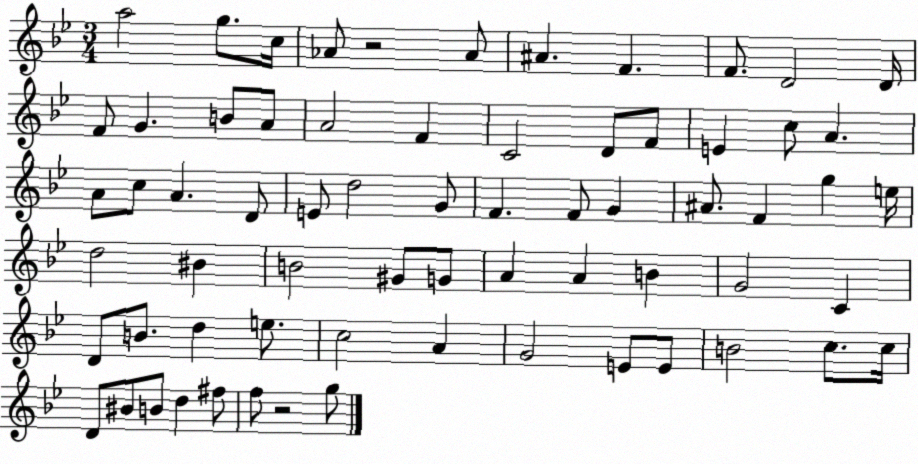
X:1
T:
M:3/4
L:1/8
K:Bb
a4 g3/2 c/2 | _A z4 _A | ^A3 F3 | F3/2 D4 D/2 |
F G3 =B A | A4 F2 | C4 D F | =E2 c A3 |
A c A3 D | =E d4 G | F3 F G2 | ^A3/2 F2 g2 =e/2 |
d4 ^B2 | =B4 ^G =G | A2 A2 =B2 | G4 C2 |
D =B3/2 d2 =e3/2 | c4 A2 | G4 =E =E | =B4 c3/2 c/2 |
D ^B =B d2 ^f | f z4 g |]